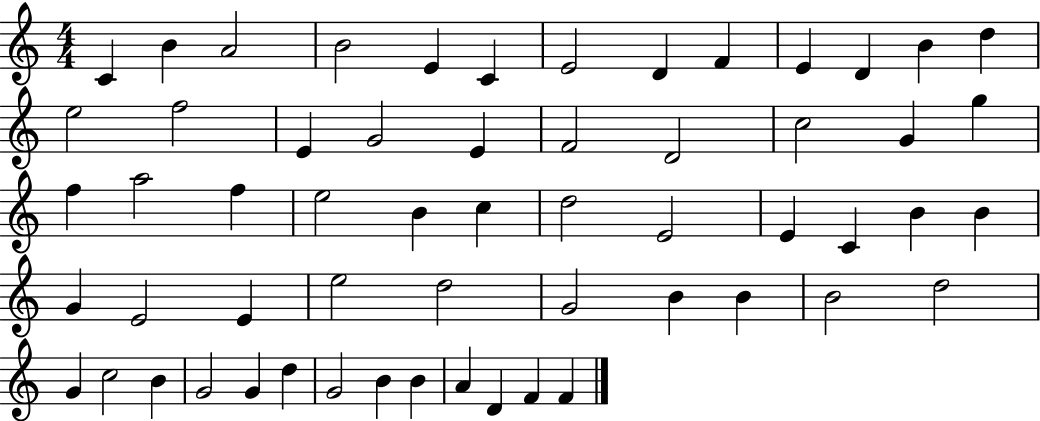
{
  \clef treble
  \numericTimeSignature
  \time 4/4
  \key c \major
  c'4 b'4 a'2 | b'2 e'4 c'4 | e'2 d'4 f'4 | e'4 d'4 b'4 d''4 | \break e''2 f''2 | e'4 g'2 e'4 | f'2 d'2 | c''2 g'4 g''4 | \break f''4 a''2 f''4 | e''2 b'4 c''4 | d''2 e'2 | e'4 c'4 b'4 b'4 | \break g'4 e'2 e'4 | e''2 d''2 | g'2 b'4 b'4 | b'2 d''2 | \break g'4 c''2 b'4 | g'2 g'4 d''4 | g'2 b'4 b'4 | a'4 d'4 f'4 f'4 | \break \bar "|."
}